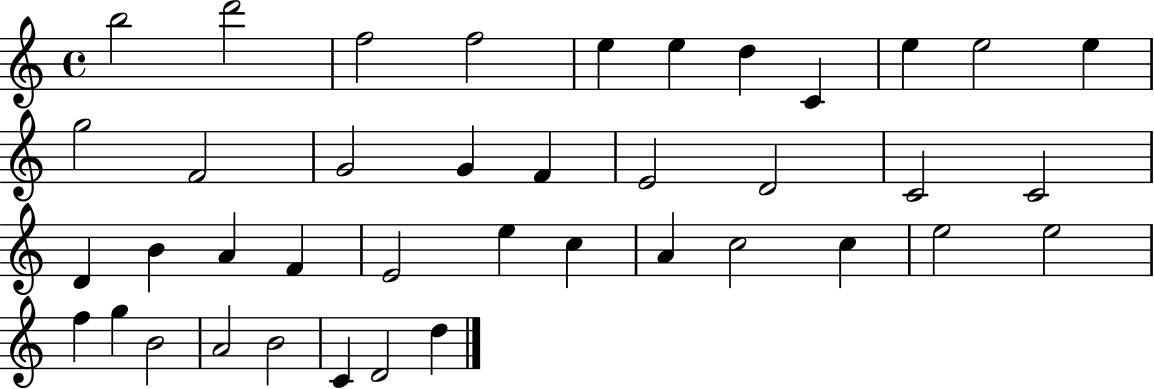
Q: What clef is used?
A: treble